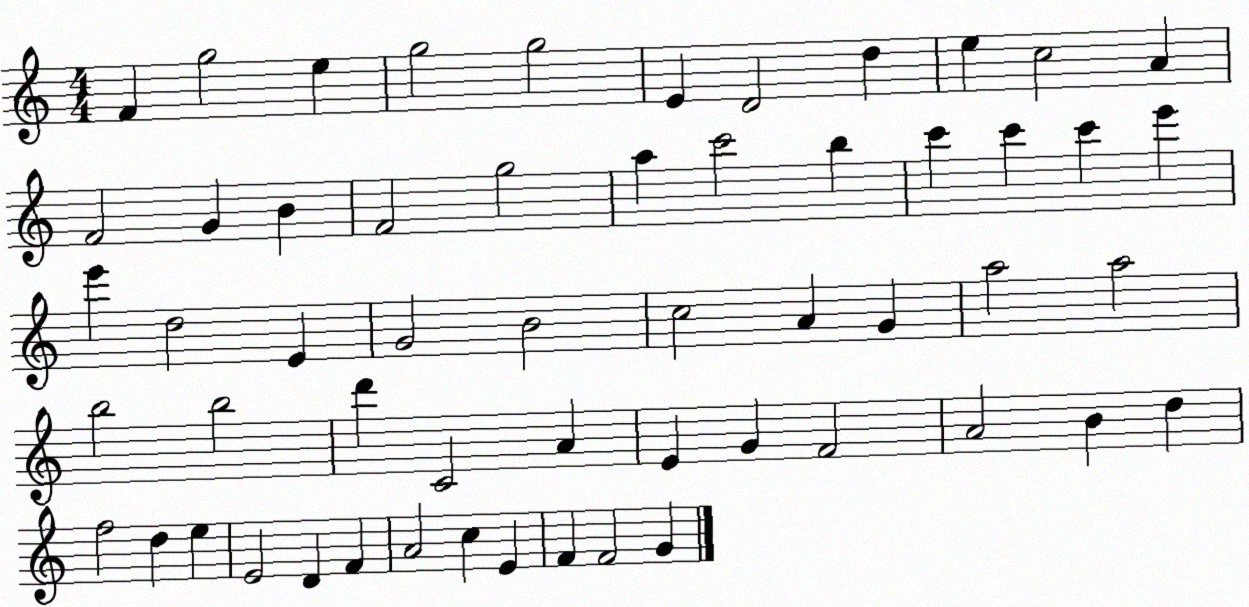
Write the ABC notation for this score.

X:1
T:
M:4/4
L:1/8
K:C
F2 g4 e2 | g4 g4 | E2 D4 d2 | e2 c4 A2 |
F4 G2 B2 | F4 g4 | a2 c'4 b2 | c'2 c'2 c'2 e'2 |
e'2 d4 E2 | G4 B4 | c4 A2 G2 | a4 a4 |
b4 b4 | d'2 C4 A2 | E2 G2 F4 | A4 B2 d2 |
f4 d2 e2 | E4 D2 F2 | A4 c2 E2 | F2 F4 G2 |]